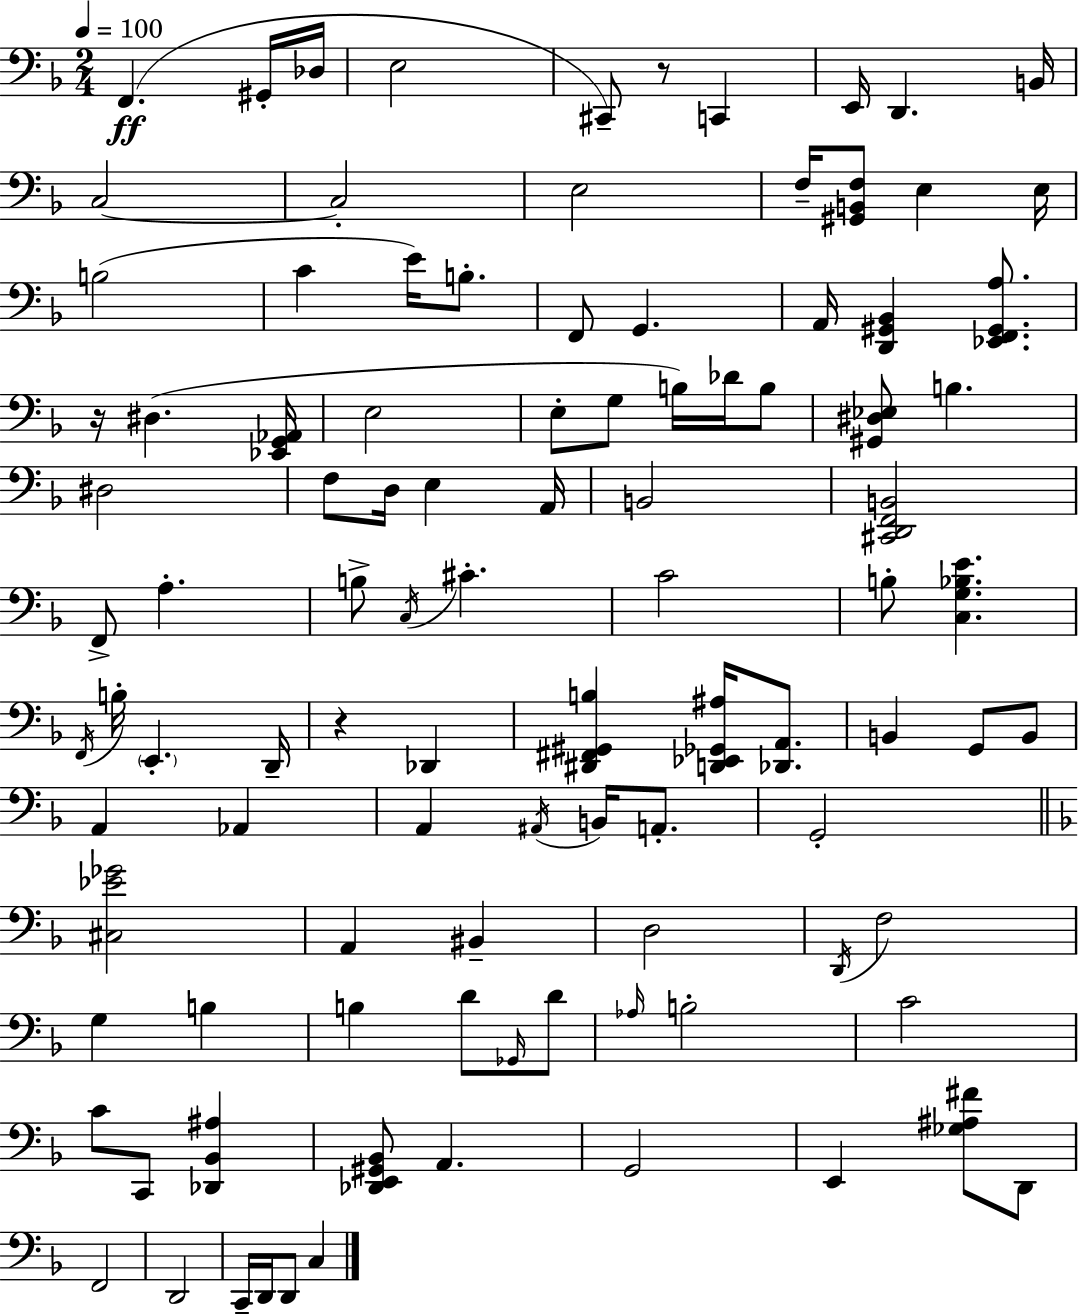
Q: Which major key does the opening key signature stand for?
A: F major